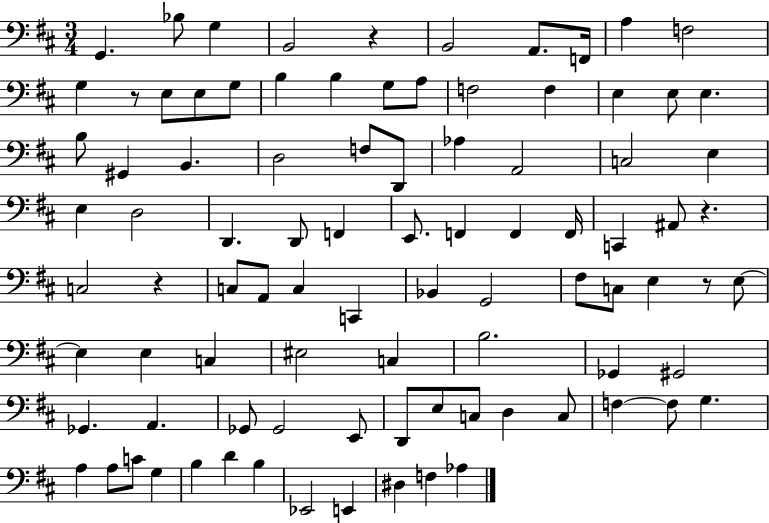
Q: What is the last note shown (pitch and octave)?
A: Ab3